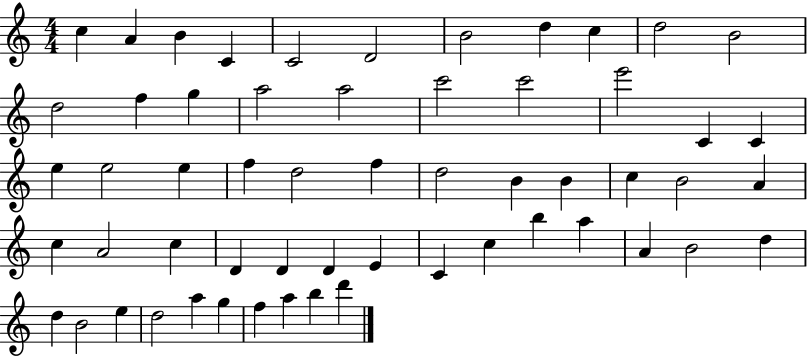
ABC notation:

X:1
T:
M:4/4
L:1/8
K:C
c2 A2 B2 C2 | C4 D4 | B4 d2 c2 | d4 B4 |
d4 f2 g2 | a4 a4 | c'4 c'4 | e'4 C2 C2 |
e2 e4 e2 | f2 d4 f2 | d4 B2 B2 | c2 B4 A2 |
c2 A4 c2 | D2 D2 D2 E2 | C2 c2 b2 a2 | A2 B4 d2 |
d2 B4 e2 | d4 a2 g2 | f2 a2 b2 d'2 |]